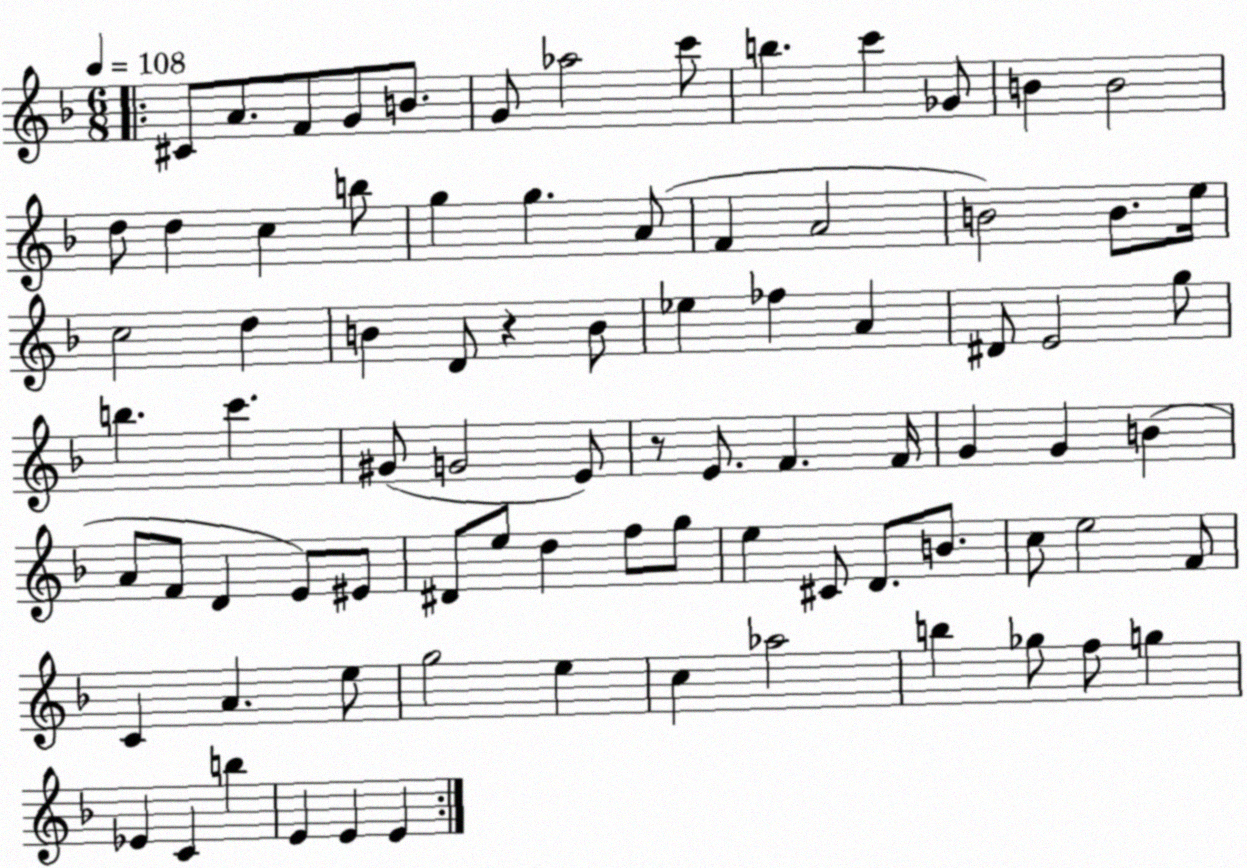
X:1
T:
M:6/8
L:1/8
Q:1/4=108
K:F
|: ^C A3/2 F G =B3/2 | G _a4 c' | =b3 c'2 _G | =B2 =B4 |
d d2 c2 =b | g2 g3 (A | F2 A4 | =B4) =B3/2 e/2 |
c4 d2 | =B2 D z2 =B | _e2 _f2 A2 | ^D E4 g |
=b3 c'3 | (^G =G4 E) | z E3/2 F3 F/2 | G2 G2 (=B2 |
A F D2 E) ^E | ^D e =d2 f g | e2 ^C D3/2 =B3/2 | c e4 F |
C2 A3 e | g4 e2 | c2 _a4 | =b2 _g f =g2 |
_E2 C2 =b2 | E2 E2 E2 :|